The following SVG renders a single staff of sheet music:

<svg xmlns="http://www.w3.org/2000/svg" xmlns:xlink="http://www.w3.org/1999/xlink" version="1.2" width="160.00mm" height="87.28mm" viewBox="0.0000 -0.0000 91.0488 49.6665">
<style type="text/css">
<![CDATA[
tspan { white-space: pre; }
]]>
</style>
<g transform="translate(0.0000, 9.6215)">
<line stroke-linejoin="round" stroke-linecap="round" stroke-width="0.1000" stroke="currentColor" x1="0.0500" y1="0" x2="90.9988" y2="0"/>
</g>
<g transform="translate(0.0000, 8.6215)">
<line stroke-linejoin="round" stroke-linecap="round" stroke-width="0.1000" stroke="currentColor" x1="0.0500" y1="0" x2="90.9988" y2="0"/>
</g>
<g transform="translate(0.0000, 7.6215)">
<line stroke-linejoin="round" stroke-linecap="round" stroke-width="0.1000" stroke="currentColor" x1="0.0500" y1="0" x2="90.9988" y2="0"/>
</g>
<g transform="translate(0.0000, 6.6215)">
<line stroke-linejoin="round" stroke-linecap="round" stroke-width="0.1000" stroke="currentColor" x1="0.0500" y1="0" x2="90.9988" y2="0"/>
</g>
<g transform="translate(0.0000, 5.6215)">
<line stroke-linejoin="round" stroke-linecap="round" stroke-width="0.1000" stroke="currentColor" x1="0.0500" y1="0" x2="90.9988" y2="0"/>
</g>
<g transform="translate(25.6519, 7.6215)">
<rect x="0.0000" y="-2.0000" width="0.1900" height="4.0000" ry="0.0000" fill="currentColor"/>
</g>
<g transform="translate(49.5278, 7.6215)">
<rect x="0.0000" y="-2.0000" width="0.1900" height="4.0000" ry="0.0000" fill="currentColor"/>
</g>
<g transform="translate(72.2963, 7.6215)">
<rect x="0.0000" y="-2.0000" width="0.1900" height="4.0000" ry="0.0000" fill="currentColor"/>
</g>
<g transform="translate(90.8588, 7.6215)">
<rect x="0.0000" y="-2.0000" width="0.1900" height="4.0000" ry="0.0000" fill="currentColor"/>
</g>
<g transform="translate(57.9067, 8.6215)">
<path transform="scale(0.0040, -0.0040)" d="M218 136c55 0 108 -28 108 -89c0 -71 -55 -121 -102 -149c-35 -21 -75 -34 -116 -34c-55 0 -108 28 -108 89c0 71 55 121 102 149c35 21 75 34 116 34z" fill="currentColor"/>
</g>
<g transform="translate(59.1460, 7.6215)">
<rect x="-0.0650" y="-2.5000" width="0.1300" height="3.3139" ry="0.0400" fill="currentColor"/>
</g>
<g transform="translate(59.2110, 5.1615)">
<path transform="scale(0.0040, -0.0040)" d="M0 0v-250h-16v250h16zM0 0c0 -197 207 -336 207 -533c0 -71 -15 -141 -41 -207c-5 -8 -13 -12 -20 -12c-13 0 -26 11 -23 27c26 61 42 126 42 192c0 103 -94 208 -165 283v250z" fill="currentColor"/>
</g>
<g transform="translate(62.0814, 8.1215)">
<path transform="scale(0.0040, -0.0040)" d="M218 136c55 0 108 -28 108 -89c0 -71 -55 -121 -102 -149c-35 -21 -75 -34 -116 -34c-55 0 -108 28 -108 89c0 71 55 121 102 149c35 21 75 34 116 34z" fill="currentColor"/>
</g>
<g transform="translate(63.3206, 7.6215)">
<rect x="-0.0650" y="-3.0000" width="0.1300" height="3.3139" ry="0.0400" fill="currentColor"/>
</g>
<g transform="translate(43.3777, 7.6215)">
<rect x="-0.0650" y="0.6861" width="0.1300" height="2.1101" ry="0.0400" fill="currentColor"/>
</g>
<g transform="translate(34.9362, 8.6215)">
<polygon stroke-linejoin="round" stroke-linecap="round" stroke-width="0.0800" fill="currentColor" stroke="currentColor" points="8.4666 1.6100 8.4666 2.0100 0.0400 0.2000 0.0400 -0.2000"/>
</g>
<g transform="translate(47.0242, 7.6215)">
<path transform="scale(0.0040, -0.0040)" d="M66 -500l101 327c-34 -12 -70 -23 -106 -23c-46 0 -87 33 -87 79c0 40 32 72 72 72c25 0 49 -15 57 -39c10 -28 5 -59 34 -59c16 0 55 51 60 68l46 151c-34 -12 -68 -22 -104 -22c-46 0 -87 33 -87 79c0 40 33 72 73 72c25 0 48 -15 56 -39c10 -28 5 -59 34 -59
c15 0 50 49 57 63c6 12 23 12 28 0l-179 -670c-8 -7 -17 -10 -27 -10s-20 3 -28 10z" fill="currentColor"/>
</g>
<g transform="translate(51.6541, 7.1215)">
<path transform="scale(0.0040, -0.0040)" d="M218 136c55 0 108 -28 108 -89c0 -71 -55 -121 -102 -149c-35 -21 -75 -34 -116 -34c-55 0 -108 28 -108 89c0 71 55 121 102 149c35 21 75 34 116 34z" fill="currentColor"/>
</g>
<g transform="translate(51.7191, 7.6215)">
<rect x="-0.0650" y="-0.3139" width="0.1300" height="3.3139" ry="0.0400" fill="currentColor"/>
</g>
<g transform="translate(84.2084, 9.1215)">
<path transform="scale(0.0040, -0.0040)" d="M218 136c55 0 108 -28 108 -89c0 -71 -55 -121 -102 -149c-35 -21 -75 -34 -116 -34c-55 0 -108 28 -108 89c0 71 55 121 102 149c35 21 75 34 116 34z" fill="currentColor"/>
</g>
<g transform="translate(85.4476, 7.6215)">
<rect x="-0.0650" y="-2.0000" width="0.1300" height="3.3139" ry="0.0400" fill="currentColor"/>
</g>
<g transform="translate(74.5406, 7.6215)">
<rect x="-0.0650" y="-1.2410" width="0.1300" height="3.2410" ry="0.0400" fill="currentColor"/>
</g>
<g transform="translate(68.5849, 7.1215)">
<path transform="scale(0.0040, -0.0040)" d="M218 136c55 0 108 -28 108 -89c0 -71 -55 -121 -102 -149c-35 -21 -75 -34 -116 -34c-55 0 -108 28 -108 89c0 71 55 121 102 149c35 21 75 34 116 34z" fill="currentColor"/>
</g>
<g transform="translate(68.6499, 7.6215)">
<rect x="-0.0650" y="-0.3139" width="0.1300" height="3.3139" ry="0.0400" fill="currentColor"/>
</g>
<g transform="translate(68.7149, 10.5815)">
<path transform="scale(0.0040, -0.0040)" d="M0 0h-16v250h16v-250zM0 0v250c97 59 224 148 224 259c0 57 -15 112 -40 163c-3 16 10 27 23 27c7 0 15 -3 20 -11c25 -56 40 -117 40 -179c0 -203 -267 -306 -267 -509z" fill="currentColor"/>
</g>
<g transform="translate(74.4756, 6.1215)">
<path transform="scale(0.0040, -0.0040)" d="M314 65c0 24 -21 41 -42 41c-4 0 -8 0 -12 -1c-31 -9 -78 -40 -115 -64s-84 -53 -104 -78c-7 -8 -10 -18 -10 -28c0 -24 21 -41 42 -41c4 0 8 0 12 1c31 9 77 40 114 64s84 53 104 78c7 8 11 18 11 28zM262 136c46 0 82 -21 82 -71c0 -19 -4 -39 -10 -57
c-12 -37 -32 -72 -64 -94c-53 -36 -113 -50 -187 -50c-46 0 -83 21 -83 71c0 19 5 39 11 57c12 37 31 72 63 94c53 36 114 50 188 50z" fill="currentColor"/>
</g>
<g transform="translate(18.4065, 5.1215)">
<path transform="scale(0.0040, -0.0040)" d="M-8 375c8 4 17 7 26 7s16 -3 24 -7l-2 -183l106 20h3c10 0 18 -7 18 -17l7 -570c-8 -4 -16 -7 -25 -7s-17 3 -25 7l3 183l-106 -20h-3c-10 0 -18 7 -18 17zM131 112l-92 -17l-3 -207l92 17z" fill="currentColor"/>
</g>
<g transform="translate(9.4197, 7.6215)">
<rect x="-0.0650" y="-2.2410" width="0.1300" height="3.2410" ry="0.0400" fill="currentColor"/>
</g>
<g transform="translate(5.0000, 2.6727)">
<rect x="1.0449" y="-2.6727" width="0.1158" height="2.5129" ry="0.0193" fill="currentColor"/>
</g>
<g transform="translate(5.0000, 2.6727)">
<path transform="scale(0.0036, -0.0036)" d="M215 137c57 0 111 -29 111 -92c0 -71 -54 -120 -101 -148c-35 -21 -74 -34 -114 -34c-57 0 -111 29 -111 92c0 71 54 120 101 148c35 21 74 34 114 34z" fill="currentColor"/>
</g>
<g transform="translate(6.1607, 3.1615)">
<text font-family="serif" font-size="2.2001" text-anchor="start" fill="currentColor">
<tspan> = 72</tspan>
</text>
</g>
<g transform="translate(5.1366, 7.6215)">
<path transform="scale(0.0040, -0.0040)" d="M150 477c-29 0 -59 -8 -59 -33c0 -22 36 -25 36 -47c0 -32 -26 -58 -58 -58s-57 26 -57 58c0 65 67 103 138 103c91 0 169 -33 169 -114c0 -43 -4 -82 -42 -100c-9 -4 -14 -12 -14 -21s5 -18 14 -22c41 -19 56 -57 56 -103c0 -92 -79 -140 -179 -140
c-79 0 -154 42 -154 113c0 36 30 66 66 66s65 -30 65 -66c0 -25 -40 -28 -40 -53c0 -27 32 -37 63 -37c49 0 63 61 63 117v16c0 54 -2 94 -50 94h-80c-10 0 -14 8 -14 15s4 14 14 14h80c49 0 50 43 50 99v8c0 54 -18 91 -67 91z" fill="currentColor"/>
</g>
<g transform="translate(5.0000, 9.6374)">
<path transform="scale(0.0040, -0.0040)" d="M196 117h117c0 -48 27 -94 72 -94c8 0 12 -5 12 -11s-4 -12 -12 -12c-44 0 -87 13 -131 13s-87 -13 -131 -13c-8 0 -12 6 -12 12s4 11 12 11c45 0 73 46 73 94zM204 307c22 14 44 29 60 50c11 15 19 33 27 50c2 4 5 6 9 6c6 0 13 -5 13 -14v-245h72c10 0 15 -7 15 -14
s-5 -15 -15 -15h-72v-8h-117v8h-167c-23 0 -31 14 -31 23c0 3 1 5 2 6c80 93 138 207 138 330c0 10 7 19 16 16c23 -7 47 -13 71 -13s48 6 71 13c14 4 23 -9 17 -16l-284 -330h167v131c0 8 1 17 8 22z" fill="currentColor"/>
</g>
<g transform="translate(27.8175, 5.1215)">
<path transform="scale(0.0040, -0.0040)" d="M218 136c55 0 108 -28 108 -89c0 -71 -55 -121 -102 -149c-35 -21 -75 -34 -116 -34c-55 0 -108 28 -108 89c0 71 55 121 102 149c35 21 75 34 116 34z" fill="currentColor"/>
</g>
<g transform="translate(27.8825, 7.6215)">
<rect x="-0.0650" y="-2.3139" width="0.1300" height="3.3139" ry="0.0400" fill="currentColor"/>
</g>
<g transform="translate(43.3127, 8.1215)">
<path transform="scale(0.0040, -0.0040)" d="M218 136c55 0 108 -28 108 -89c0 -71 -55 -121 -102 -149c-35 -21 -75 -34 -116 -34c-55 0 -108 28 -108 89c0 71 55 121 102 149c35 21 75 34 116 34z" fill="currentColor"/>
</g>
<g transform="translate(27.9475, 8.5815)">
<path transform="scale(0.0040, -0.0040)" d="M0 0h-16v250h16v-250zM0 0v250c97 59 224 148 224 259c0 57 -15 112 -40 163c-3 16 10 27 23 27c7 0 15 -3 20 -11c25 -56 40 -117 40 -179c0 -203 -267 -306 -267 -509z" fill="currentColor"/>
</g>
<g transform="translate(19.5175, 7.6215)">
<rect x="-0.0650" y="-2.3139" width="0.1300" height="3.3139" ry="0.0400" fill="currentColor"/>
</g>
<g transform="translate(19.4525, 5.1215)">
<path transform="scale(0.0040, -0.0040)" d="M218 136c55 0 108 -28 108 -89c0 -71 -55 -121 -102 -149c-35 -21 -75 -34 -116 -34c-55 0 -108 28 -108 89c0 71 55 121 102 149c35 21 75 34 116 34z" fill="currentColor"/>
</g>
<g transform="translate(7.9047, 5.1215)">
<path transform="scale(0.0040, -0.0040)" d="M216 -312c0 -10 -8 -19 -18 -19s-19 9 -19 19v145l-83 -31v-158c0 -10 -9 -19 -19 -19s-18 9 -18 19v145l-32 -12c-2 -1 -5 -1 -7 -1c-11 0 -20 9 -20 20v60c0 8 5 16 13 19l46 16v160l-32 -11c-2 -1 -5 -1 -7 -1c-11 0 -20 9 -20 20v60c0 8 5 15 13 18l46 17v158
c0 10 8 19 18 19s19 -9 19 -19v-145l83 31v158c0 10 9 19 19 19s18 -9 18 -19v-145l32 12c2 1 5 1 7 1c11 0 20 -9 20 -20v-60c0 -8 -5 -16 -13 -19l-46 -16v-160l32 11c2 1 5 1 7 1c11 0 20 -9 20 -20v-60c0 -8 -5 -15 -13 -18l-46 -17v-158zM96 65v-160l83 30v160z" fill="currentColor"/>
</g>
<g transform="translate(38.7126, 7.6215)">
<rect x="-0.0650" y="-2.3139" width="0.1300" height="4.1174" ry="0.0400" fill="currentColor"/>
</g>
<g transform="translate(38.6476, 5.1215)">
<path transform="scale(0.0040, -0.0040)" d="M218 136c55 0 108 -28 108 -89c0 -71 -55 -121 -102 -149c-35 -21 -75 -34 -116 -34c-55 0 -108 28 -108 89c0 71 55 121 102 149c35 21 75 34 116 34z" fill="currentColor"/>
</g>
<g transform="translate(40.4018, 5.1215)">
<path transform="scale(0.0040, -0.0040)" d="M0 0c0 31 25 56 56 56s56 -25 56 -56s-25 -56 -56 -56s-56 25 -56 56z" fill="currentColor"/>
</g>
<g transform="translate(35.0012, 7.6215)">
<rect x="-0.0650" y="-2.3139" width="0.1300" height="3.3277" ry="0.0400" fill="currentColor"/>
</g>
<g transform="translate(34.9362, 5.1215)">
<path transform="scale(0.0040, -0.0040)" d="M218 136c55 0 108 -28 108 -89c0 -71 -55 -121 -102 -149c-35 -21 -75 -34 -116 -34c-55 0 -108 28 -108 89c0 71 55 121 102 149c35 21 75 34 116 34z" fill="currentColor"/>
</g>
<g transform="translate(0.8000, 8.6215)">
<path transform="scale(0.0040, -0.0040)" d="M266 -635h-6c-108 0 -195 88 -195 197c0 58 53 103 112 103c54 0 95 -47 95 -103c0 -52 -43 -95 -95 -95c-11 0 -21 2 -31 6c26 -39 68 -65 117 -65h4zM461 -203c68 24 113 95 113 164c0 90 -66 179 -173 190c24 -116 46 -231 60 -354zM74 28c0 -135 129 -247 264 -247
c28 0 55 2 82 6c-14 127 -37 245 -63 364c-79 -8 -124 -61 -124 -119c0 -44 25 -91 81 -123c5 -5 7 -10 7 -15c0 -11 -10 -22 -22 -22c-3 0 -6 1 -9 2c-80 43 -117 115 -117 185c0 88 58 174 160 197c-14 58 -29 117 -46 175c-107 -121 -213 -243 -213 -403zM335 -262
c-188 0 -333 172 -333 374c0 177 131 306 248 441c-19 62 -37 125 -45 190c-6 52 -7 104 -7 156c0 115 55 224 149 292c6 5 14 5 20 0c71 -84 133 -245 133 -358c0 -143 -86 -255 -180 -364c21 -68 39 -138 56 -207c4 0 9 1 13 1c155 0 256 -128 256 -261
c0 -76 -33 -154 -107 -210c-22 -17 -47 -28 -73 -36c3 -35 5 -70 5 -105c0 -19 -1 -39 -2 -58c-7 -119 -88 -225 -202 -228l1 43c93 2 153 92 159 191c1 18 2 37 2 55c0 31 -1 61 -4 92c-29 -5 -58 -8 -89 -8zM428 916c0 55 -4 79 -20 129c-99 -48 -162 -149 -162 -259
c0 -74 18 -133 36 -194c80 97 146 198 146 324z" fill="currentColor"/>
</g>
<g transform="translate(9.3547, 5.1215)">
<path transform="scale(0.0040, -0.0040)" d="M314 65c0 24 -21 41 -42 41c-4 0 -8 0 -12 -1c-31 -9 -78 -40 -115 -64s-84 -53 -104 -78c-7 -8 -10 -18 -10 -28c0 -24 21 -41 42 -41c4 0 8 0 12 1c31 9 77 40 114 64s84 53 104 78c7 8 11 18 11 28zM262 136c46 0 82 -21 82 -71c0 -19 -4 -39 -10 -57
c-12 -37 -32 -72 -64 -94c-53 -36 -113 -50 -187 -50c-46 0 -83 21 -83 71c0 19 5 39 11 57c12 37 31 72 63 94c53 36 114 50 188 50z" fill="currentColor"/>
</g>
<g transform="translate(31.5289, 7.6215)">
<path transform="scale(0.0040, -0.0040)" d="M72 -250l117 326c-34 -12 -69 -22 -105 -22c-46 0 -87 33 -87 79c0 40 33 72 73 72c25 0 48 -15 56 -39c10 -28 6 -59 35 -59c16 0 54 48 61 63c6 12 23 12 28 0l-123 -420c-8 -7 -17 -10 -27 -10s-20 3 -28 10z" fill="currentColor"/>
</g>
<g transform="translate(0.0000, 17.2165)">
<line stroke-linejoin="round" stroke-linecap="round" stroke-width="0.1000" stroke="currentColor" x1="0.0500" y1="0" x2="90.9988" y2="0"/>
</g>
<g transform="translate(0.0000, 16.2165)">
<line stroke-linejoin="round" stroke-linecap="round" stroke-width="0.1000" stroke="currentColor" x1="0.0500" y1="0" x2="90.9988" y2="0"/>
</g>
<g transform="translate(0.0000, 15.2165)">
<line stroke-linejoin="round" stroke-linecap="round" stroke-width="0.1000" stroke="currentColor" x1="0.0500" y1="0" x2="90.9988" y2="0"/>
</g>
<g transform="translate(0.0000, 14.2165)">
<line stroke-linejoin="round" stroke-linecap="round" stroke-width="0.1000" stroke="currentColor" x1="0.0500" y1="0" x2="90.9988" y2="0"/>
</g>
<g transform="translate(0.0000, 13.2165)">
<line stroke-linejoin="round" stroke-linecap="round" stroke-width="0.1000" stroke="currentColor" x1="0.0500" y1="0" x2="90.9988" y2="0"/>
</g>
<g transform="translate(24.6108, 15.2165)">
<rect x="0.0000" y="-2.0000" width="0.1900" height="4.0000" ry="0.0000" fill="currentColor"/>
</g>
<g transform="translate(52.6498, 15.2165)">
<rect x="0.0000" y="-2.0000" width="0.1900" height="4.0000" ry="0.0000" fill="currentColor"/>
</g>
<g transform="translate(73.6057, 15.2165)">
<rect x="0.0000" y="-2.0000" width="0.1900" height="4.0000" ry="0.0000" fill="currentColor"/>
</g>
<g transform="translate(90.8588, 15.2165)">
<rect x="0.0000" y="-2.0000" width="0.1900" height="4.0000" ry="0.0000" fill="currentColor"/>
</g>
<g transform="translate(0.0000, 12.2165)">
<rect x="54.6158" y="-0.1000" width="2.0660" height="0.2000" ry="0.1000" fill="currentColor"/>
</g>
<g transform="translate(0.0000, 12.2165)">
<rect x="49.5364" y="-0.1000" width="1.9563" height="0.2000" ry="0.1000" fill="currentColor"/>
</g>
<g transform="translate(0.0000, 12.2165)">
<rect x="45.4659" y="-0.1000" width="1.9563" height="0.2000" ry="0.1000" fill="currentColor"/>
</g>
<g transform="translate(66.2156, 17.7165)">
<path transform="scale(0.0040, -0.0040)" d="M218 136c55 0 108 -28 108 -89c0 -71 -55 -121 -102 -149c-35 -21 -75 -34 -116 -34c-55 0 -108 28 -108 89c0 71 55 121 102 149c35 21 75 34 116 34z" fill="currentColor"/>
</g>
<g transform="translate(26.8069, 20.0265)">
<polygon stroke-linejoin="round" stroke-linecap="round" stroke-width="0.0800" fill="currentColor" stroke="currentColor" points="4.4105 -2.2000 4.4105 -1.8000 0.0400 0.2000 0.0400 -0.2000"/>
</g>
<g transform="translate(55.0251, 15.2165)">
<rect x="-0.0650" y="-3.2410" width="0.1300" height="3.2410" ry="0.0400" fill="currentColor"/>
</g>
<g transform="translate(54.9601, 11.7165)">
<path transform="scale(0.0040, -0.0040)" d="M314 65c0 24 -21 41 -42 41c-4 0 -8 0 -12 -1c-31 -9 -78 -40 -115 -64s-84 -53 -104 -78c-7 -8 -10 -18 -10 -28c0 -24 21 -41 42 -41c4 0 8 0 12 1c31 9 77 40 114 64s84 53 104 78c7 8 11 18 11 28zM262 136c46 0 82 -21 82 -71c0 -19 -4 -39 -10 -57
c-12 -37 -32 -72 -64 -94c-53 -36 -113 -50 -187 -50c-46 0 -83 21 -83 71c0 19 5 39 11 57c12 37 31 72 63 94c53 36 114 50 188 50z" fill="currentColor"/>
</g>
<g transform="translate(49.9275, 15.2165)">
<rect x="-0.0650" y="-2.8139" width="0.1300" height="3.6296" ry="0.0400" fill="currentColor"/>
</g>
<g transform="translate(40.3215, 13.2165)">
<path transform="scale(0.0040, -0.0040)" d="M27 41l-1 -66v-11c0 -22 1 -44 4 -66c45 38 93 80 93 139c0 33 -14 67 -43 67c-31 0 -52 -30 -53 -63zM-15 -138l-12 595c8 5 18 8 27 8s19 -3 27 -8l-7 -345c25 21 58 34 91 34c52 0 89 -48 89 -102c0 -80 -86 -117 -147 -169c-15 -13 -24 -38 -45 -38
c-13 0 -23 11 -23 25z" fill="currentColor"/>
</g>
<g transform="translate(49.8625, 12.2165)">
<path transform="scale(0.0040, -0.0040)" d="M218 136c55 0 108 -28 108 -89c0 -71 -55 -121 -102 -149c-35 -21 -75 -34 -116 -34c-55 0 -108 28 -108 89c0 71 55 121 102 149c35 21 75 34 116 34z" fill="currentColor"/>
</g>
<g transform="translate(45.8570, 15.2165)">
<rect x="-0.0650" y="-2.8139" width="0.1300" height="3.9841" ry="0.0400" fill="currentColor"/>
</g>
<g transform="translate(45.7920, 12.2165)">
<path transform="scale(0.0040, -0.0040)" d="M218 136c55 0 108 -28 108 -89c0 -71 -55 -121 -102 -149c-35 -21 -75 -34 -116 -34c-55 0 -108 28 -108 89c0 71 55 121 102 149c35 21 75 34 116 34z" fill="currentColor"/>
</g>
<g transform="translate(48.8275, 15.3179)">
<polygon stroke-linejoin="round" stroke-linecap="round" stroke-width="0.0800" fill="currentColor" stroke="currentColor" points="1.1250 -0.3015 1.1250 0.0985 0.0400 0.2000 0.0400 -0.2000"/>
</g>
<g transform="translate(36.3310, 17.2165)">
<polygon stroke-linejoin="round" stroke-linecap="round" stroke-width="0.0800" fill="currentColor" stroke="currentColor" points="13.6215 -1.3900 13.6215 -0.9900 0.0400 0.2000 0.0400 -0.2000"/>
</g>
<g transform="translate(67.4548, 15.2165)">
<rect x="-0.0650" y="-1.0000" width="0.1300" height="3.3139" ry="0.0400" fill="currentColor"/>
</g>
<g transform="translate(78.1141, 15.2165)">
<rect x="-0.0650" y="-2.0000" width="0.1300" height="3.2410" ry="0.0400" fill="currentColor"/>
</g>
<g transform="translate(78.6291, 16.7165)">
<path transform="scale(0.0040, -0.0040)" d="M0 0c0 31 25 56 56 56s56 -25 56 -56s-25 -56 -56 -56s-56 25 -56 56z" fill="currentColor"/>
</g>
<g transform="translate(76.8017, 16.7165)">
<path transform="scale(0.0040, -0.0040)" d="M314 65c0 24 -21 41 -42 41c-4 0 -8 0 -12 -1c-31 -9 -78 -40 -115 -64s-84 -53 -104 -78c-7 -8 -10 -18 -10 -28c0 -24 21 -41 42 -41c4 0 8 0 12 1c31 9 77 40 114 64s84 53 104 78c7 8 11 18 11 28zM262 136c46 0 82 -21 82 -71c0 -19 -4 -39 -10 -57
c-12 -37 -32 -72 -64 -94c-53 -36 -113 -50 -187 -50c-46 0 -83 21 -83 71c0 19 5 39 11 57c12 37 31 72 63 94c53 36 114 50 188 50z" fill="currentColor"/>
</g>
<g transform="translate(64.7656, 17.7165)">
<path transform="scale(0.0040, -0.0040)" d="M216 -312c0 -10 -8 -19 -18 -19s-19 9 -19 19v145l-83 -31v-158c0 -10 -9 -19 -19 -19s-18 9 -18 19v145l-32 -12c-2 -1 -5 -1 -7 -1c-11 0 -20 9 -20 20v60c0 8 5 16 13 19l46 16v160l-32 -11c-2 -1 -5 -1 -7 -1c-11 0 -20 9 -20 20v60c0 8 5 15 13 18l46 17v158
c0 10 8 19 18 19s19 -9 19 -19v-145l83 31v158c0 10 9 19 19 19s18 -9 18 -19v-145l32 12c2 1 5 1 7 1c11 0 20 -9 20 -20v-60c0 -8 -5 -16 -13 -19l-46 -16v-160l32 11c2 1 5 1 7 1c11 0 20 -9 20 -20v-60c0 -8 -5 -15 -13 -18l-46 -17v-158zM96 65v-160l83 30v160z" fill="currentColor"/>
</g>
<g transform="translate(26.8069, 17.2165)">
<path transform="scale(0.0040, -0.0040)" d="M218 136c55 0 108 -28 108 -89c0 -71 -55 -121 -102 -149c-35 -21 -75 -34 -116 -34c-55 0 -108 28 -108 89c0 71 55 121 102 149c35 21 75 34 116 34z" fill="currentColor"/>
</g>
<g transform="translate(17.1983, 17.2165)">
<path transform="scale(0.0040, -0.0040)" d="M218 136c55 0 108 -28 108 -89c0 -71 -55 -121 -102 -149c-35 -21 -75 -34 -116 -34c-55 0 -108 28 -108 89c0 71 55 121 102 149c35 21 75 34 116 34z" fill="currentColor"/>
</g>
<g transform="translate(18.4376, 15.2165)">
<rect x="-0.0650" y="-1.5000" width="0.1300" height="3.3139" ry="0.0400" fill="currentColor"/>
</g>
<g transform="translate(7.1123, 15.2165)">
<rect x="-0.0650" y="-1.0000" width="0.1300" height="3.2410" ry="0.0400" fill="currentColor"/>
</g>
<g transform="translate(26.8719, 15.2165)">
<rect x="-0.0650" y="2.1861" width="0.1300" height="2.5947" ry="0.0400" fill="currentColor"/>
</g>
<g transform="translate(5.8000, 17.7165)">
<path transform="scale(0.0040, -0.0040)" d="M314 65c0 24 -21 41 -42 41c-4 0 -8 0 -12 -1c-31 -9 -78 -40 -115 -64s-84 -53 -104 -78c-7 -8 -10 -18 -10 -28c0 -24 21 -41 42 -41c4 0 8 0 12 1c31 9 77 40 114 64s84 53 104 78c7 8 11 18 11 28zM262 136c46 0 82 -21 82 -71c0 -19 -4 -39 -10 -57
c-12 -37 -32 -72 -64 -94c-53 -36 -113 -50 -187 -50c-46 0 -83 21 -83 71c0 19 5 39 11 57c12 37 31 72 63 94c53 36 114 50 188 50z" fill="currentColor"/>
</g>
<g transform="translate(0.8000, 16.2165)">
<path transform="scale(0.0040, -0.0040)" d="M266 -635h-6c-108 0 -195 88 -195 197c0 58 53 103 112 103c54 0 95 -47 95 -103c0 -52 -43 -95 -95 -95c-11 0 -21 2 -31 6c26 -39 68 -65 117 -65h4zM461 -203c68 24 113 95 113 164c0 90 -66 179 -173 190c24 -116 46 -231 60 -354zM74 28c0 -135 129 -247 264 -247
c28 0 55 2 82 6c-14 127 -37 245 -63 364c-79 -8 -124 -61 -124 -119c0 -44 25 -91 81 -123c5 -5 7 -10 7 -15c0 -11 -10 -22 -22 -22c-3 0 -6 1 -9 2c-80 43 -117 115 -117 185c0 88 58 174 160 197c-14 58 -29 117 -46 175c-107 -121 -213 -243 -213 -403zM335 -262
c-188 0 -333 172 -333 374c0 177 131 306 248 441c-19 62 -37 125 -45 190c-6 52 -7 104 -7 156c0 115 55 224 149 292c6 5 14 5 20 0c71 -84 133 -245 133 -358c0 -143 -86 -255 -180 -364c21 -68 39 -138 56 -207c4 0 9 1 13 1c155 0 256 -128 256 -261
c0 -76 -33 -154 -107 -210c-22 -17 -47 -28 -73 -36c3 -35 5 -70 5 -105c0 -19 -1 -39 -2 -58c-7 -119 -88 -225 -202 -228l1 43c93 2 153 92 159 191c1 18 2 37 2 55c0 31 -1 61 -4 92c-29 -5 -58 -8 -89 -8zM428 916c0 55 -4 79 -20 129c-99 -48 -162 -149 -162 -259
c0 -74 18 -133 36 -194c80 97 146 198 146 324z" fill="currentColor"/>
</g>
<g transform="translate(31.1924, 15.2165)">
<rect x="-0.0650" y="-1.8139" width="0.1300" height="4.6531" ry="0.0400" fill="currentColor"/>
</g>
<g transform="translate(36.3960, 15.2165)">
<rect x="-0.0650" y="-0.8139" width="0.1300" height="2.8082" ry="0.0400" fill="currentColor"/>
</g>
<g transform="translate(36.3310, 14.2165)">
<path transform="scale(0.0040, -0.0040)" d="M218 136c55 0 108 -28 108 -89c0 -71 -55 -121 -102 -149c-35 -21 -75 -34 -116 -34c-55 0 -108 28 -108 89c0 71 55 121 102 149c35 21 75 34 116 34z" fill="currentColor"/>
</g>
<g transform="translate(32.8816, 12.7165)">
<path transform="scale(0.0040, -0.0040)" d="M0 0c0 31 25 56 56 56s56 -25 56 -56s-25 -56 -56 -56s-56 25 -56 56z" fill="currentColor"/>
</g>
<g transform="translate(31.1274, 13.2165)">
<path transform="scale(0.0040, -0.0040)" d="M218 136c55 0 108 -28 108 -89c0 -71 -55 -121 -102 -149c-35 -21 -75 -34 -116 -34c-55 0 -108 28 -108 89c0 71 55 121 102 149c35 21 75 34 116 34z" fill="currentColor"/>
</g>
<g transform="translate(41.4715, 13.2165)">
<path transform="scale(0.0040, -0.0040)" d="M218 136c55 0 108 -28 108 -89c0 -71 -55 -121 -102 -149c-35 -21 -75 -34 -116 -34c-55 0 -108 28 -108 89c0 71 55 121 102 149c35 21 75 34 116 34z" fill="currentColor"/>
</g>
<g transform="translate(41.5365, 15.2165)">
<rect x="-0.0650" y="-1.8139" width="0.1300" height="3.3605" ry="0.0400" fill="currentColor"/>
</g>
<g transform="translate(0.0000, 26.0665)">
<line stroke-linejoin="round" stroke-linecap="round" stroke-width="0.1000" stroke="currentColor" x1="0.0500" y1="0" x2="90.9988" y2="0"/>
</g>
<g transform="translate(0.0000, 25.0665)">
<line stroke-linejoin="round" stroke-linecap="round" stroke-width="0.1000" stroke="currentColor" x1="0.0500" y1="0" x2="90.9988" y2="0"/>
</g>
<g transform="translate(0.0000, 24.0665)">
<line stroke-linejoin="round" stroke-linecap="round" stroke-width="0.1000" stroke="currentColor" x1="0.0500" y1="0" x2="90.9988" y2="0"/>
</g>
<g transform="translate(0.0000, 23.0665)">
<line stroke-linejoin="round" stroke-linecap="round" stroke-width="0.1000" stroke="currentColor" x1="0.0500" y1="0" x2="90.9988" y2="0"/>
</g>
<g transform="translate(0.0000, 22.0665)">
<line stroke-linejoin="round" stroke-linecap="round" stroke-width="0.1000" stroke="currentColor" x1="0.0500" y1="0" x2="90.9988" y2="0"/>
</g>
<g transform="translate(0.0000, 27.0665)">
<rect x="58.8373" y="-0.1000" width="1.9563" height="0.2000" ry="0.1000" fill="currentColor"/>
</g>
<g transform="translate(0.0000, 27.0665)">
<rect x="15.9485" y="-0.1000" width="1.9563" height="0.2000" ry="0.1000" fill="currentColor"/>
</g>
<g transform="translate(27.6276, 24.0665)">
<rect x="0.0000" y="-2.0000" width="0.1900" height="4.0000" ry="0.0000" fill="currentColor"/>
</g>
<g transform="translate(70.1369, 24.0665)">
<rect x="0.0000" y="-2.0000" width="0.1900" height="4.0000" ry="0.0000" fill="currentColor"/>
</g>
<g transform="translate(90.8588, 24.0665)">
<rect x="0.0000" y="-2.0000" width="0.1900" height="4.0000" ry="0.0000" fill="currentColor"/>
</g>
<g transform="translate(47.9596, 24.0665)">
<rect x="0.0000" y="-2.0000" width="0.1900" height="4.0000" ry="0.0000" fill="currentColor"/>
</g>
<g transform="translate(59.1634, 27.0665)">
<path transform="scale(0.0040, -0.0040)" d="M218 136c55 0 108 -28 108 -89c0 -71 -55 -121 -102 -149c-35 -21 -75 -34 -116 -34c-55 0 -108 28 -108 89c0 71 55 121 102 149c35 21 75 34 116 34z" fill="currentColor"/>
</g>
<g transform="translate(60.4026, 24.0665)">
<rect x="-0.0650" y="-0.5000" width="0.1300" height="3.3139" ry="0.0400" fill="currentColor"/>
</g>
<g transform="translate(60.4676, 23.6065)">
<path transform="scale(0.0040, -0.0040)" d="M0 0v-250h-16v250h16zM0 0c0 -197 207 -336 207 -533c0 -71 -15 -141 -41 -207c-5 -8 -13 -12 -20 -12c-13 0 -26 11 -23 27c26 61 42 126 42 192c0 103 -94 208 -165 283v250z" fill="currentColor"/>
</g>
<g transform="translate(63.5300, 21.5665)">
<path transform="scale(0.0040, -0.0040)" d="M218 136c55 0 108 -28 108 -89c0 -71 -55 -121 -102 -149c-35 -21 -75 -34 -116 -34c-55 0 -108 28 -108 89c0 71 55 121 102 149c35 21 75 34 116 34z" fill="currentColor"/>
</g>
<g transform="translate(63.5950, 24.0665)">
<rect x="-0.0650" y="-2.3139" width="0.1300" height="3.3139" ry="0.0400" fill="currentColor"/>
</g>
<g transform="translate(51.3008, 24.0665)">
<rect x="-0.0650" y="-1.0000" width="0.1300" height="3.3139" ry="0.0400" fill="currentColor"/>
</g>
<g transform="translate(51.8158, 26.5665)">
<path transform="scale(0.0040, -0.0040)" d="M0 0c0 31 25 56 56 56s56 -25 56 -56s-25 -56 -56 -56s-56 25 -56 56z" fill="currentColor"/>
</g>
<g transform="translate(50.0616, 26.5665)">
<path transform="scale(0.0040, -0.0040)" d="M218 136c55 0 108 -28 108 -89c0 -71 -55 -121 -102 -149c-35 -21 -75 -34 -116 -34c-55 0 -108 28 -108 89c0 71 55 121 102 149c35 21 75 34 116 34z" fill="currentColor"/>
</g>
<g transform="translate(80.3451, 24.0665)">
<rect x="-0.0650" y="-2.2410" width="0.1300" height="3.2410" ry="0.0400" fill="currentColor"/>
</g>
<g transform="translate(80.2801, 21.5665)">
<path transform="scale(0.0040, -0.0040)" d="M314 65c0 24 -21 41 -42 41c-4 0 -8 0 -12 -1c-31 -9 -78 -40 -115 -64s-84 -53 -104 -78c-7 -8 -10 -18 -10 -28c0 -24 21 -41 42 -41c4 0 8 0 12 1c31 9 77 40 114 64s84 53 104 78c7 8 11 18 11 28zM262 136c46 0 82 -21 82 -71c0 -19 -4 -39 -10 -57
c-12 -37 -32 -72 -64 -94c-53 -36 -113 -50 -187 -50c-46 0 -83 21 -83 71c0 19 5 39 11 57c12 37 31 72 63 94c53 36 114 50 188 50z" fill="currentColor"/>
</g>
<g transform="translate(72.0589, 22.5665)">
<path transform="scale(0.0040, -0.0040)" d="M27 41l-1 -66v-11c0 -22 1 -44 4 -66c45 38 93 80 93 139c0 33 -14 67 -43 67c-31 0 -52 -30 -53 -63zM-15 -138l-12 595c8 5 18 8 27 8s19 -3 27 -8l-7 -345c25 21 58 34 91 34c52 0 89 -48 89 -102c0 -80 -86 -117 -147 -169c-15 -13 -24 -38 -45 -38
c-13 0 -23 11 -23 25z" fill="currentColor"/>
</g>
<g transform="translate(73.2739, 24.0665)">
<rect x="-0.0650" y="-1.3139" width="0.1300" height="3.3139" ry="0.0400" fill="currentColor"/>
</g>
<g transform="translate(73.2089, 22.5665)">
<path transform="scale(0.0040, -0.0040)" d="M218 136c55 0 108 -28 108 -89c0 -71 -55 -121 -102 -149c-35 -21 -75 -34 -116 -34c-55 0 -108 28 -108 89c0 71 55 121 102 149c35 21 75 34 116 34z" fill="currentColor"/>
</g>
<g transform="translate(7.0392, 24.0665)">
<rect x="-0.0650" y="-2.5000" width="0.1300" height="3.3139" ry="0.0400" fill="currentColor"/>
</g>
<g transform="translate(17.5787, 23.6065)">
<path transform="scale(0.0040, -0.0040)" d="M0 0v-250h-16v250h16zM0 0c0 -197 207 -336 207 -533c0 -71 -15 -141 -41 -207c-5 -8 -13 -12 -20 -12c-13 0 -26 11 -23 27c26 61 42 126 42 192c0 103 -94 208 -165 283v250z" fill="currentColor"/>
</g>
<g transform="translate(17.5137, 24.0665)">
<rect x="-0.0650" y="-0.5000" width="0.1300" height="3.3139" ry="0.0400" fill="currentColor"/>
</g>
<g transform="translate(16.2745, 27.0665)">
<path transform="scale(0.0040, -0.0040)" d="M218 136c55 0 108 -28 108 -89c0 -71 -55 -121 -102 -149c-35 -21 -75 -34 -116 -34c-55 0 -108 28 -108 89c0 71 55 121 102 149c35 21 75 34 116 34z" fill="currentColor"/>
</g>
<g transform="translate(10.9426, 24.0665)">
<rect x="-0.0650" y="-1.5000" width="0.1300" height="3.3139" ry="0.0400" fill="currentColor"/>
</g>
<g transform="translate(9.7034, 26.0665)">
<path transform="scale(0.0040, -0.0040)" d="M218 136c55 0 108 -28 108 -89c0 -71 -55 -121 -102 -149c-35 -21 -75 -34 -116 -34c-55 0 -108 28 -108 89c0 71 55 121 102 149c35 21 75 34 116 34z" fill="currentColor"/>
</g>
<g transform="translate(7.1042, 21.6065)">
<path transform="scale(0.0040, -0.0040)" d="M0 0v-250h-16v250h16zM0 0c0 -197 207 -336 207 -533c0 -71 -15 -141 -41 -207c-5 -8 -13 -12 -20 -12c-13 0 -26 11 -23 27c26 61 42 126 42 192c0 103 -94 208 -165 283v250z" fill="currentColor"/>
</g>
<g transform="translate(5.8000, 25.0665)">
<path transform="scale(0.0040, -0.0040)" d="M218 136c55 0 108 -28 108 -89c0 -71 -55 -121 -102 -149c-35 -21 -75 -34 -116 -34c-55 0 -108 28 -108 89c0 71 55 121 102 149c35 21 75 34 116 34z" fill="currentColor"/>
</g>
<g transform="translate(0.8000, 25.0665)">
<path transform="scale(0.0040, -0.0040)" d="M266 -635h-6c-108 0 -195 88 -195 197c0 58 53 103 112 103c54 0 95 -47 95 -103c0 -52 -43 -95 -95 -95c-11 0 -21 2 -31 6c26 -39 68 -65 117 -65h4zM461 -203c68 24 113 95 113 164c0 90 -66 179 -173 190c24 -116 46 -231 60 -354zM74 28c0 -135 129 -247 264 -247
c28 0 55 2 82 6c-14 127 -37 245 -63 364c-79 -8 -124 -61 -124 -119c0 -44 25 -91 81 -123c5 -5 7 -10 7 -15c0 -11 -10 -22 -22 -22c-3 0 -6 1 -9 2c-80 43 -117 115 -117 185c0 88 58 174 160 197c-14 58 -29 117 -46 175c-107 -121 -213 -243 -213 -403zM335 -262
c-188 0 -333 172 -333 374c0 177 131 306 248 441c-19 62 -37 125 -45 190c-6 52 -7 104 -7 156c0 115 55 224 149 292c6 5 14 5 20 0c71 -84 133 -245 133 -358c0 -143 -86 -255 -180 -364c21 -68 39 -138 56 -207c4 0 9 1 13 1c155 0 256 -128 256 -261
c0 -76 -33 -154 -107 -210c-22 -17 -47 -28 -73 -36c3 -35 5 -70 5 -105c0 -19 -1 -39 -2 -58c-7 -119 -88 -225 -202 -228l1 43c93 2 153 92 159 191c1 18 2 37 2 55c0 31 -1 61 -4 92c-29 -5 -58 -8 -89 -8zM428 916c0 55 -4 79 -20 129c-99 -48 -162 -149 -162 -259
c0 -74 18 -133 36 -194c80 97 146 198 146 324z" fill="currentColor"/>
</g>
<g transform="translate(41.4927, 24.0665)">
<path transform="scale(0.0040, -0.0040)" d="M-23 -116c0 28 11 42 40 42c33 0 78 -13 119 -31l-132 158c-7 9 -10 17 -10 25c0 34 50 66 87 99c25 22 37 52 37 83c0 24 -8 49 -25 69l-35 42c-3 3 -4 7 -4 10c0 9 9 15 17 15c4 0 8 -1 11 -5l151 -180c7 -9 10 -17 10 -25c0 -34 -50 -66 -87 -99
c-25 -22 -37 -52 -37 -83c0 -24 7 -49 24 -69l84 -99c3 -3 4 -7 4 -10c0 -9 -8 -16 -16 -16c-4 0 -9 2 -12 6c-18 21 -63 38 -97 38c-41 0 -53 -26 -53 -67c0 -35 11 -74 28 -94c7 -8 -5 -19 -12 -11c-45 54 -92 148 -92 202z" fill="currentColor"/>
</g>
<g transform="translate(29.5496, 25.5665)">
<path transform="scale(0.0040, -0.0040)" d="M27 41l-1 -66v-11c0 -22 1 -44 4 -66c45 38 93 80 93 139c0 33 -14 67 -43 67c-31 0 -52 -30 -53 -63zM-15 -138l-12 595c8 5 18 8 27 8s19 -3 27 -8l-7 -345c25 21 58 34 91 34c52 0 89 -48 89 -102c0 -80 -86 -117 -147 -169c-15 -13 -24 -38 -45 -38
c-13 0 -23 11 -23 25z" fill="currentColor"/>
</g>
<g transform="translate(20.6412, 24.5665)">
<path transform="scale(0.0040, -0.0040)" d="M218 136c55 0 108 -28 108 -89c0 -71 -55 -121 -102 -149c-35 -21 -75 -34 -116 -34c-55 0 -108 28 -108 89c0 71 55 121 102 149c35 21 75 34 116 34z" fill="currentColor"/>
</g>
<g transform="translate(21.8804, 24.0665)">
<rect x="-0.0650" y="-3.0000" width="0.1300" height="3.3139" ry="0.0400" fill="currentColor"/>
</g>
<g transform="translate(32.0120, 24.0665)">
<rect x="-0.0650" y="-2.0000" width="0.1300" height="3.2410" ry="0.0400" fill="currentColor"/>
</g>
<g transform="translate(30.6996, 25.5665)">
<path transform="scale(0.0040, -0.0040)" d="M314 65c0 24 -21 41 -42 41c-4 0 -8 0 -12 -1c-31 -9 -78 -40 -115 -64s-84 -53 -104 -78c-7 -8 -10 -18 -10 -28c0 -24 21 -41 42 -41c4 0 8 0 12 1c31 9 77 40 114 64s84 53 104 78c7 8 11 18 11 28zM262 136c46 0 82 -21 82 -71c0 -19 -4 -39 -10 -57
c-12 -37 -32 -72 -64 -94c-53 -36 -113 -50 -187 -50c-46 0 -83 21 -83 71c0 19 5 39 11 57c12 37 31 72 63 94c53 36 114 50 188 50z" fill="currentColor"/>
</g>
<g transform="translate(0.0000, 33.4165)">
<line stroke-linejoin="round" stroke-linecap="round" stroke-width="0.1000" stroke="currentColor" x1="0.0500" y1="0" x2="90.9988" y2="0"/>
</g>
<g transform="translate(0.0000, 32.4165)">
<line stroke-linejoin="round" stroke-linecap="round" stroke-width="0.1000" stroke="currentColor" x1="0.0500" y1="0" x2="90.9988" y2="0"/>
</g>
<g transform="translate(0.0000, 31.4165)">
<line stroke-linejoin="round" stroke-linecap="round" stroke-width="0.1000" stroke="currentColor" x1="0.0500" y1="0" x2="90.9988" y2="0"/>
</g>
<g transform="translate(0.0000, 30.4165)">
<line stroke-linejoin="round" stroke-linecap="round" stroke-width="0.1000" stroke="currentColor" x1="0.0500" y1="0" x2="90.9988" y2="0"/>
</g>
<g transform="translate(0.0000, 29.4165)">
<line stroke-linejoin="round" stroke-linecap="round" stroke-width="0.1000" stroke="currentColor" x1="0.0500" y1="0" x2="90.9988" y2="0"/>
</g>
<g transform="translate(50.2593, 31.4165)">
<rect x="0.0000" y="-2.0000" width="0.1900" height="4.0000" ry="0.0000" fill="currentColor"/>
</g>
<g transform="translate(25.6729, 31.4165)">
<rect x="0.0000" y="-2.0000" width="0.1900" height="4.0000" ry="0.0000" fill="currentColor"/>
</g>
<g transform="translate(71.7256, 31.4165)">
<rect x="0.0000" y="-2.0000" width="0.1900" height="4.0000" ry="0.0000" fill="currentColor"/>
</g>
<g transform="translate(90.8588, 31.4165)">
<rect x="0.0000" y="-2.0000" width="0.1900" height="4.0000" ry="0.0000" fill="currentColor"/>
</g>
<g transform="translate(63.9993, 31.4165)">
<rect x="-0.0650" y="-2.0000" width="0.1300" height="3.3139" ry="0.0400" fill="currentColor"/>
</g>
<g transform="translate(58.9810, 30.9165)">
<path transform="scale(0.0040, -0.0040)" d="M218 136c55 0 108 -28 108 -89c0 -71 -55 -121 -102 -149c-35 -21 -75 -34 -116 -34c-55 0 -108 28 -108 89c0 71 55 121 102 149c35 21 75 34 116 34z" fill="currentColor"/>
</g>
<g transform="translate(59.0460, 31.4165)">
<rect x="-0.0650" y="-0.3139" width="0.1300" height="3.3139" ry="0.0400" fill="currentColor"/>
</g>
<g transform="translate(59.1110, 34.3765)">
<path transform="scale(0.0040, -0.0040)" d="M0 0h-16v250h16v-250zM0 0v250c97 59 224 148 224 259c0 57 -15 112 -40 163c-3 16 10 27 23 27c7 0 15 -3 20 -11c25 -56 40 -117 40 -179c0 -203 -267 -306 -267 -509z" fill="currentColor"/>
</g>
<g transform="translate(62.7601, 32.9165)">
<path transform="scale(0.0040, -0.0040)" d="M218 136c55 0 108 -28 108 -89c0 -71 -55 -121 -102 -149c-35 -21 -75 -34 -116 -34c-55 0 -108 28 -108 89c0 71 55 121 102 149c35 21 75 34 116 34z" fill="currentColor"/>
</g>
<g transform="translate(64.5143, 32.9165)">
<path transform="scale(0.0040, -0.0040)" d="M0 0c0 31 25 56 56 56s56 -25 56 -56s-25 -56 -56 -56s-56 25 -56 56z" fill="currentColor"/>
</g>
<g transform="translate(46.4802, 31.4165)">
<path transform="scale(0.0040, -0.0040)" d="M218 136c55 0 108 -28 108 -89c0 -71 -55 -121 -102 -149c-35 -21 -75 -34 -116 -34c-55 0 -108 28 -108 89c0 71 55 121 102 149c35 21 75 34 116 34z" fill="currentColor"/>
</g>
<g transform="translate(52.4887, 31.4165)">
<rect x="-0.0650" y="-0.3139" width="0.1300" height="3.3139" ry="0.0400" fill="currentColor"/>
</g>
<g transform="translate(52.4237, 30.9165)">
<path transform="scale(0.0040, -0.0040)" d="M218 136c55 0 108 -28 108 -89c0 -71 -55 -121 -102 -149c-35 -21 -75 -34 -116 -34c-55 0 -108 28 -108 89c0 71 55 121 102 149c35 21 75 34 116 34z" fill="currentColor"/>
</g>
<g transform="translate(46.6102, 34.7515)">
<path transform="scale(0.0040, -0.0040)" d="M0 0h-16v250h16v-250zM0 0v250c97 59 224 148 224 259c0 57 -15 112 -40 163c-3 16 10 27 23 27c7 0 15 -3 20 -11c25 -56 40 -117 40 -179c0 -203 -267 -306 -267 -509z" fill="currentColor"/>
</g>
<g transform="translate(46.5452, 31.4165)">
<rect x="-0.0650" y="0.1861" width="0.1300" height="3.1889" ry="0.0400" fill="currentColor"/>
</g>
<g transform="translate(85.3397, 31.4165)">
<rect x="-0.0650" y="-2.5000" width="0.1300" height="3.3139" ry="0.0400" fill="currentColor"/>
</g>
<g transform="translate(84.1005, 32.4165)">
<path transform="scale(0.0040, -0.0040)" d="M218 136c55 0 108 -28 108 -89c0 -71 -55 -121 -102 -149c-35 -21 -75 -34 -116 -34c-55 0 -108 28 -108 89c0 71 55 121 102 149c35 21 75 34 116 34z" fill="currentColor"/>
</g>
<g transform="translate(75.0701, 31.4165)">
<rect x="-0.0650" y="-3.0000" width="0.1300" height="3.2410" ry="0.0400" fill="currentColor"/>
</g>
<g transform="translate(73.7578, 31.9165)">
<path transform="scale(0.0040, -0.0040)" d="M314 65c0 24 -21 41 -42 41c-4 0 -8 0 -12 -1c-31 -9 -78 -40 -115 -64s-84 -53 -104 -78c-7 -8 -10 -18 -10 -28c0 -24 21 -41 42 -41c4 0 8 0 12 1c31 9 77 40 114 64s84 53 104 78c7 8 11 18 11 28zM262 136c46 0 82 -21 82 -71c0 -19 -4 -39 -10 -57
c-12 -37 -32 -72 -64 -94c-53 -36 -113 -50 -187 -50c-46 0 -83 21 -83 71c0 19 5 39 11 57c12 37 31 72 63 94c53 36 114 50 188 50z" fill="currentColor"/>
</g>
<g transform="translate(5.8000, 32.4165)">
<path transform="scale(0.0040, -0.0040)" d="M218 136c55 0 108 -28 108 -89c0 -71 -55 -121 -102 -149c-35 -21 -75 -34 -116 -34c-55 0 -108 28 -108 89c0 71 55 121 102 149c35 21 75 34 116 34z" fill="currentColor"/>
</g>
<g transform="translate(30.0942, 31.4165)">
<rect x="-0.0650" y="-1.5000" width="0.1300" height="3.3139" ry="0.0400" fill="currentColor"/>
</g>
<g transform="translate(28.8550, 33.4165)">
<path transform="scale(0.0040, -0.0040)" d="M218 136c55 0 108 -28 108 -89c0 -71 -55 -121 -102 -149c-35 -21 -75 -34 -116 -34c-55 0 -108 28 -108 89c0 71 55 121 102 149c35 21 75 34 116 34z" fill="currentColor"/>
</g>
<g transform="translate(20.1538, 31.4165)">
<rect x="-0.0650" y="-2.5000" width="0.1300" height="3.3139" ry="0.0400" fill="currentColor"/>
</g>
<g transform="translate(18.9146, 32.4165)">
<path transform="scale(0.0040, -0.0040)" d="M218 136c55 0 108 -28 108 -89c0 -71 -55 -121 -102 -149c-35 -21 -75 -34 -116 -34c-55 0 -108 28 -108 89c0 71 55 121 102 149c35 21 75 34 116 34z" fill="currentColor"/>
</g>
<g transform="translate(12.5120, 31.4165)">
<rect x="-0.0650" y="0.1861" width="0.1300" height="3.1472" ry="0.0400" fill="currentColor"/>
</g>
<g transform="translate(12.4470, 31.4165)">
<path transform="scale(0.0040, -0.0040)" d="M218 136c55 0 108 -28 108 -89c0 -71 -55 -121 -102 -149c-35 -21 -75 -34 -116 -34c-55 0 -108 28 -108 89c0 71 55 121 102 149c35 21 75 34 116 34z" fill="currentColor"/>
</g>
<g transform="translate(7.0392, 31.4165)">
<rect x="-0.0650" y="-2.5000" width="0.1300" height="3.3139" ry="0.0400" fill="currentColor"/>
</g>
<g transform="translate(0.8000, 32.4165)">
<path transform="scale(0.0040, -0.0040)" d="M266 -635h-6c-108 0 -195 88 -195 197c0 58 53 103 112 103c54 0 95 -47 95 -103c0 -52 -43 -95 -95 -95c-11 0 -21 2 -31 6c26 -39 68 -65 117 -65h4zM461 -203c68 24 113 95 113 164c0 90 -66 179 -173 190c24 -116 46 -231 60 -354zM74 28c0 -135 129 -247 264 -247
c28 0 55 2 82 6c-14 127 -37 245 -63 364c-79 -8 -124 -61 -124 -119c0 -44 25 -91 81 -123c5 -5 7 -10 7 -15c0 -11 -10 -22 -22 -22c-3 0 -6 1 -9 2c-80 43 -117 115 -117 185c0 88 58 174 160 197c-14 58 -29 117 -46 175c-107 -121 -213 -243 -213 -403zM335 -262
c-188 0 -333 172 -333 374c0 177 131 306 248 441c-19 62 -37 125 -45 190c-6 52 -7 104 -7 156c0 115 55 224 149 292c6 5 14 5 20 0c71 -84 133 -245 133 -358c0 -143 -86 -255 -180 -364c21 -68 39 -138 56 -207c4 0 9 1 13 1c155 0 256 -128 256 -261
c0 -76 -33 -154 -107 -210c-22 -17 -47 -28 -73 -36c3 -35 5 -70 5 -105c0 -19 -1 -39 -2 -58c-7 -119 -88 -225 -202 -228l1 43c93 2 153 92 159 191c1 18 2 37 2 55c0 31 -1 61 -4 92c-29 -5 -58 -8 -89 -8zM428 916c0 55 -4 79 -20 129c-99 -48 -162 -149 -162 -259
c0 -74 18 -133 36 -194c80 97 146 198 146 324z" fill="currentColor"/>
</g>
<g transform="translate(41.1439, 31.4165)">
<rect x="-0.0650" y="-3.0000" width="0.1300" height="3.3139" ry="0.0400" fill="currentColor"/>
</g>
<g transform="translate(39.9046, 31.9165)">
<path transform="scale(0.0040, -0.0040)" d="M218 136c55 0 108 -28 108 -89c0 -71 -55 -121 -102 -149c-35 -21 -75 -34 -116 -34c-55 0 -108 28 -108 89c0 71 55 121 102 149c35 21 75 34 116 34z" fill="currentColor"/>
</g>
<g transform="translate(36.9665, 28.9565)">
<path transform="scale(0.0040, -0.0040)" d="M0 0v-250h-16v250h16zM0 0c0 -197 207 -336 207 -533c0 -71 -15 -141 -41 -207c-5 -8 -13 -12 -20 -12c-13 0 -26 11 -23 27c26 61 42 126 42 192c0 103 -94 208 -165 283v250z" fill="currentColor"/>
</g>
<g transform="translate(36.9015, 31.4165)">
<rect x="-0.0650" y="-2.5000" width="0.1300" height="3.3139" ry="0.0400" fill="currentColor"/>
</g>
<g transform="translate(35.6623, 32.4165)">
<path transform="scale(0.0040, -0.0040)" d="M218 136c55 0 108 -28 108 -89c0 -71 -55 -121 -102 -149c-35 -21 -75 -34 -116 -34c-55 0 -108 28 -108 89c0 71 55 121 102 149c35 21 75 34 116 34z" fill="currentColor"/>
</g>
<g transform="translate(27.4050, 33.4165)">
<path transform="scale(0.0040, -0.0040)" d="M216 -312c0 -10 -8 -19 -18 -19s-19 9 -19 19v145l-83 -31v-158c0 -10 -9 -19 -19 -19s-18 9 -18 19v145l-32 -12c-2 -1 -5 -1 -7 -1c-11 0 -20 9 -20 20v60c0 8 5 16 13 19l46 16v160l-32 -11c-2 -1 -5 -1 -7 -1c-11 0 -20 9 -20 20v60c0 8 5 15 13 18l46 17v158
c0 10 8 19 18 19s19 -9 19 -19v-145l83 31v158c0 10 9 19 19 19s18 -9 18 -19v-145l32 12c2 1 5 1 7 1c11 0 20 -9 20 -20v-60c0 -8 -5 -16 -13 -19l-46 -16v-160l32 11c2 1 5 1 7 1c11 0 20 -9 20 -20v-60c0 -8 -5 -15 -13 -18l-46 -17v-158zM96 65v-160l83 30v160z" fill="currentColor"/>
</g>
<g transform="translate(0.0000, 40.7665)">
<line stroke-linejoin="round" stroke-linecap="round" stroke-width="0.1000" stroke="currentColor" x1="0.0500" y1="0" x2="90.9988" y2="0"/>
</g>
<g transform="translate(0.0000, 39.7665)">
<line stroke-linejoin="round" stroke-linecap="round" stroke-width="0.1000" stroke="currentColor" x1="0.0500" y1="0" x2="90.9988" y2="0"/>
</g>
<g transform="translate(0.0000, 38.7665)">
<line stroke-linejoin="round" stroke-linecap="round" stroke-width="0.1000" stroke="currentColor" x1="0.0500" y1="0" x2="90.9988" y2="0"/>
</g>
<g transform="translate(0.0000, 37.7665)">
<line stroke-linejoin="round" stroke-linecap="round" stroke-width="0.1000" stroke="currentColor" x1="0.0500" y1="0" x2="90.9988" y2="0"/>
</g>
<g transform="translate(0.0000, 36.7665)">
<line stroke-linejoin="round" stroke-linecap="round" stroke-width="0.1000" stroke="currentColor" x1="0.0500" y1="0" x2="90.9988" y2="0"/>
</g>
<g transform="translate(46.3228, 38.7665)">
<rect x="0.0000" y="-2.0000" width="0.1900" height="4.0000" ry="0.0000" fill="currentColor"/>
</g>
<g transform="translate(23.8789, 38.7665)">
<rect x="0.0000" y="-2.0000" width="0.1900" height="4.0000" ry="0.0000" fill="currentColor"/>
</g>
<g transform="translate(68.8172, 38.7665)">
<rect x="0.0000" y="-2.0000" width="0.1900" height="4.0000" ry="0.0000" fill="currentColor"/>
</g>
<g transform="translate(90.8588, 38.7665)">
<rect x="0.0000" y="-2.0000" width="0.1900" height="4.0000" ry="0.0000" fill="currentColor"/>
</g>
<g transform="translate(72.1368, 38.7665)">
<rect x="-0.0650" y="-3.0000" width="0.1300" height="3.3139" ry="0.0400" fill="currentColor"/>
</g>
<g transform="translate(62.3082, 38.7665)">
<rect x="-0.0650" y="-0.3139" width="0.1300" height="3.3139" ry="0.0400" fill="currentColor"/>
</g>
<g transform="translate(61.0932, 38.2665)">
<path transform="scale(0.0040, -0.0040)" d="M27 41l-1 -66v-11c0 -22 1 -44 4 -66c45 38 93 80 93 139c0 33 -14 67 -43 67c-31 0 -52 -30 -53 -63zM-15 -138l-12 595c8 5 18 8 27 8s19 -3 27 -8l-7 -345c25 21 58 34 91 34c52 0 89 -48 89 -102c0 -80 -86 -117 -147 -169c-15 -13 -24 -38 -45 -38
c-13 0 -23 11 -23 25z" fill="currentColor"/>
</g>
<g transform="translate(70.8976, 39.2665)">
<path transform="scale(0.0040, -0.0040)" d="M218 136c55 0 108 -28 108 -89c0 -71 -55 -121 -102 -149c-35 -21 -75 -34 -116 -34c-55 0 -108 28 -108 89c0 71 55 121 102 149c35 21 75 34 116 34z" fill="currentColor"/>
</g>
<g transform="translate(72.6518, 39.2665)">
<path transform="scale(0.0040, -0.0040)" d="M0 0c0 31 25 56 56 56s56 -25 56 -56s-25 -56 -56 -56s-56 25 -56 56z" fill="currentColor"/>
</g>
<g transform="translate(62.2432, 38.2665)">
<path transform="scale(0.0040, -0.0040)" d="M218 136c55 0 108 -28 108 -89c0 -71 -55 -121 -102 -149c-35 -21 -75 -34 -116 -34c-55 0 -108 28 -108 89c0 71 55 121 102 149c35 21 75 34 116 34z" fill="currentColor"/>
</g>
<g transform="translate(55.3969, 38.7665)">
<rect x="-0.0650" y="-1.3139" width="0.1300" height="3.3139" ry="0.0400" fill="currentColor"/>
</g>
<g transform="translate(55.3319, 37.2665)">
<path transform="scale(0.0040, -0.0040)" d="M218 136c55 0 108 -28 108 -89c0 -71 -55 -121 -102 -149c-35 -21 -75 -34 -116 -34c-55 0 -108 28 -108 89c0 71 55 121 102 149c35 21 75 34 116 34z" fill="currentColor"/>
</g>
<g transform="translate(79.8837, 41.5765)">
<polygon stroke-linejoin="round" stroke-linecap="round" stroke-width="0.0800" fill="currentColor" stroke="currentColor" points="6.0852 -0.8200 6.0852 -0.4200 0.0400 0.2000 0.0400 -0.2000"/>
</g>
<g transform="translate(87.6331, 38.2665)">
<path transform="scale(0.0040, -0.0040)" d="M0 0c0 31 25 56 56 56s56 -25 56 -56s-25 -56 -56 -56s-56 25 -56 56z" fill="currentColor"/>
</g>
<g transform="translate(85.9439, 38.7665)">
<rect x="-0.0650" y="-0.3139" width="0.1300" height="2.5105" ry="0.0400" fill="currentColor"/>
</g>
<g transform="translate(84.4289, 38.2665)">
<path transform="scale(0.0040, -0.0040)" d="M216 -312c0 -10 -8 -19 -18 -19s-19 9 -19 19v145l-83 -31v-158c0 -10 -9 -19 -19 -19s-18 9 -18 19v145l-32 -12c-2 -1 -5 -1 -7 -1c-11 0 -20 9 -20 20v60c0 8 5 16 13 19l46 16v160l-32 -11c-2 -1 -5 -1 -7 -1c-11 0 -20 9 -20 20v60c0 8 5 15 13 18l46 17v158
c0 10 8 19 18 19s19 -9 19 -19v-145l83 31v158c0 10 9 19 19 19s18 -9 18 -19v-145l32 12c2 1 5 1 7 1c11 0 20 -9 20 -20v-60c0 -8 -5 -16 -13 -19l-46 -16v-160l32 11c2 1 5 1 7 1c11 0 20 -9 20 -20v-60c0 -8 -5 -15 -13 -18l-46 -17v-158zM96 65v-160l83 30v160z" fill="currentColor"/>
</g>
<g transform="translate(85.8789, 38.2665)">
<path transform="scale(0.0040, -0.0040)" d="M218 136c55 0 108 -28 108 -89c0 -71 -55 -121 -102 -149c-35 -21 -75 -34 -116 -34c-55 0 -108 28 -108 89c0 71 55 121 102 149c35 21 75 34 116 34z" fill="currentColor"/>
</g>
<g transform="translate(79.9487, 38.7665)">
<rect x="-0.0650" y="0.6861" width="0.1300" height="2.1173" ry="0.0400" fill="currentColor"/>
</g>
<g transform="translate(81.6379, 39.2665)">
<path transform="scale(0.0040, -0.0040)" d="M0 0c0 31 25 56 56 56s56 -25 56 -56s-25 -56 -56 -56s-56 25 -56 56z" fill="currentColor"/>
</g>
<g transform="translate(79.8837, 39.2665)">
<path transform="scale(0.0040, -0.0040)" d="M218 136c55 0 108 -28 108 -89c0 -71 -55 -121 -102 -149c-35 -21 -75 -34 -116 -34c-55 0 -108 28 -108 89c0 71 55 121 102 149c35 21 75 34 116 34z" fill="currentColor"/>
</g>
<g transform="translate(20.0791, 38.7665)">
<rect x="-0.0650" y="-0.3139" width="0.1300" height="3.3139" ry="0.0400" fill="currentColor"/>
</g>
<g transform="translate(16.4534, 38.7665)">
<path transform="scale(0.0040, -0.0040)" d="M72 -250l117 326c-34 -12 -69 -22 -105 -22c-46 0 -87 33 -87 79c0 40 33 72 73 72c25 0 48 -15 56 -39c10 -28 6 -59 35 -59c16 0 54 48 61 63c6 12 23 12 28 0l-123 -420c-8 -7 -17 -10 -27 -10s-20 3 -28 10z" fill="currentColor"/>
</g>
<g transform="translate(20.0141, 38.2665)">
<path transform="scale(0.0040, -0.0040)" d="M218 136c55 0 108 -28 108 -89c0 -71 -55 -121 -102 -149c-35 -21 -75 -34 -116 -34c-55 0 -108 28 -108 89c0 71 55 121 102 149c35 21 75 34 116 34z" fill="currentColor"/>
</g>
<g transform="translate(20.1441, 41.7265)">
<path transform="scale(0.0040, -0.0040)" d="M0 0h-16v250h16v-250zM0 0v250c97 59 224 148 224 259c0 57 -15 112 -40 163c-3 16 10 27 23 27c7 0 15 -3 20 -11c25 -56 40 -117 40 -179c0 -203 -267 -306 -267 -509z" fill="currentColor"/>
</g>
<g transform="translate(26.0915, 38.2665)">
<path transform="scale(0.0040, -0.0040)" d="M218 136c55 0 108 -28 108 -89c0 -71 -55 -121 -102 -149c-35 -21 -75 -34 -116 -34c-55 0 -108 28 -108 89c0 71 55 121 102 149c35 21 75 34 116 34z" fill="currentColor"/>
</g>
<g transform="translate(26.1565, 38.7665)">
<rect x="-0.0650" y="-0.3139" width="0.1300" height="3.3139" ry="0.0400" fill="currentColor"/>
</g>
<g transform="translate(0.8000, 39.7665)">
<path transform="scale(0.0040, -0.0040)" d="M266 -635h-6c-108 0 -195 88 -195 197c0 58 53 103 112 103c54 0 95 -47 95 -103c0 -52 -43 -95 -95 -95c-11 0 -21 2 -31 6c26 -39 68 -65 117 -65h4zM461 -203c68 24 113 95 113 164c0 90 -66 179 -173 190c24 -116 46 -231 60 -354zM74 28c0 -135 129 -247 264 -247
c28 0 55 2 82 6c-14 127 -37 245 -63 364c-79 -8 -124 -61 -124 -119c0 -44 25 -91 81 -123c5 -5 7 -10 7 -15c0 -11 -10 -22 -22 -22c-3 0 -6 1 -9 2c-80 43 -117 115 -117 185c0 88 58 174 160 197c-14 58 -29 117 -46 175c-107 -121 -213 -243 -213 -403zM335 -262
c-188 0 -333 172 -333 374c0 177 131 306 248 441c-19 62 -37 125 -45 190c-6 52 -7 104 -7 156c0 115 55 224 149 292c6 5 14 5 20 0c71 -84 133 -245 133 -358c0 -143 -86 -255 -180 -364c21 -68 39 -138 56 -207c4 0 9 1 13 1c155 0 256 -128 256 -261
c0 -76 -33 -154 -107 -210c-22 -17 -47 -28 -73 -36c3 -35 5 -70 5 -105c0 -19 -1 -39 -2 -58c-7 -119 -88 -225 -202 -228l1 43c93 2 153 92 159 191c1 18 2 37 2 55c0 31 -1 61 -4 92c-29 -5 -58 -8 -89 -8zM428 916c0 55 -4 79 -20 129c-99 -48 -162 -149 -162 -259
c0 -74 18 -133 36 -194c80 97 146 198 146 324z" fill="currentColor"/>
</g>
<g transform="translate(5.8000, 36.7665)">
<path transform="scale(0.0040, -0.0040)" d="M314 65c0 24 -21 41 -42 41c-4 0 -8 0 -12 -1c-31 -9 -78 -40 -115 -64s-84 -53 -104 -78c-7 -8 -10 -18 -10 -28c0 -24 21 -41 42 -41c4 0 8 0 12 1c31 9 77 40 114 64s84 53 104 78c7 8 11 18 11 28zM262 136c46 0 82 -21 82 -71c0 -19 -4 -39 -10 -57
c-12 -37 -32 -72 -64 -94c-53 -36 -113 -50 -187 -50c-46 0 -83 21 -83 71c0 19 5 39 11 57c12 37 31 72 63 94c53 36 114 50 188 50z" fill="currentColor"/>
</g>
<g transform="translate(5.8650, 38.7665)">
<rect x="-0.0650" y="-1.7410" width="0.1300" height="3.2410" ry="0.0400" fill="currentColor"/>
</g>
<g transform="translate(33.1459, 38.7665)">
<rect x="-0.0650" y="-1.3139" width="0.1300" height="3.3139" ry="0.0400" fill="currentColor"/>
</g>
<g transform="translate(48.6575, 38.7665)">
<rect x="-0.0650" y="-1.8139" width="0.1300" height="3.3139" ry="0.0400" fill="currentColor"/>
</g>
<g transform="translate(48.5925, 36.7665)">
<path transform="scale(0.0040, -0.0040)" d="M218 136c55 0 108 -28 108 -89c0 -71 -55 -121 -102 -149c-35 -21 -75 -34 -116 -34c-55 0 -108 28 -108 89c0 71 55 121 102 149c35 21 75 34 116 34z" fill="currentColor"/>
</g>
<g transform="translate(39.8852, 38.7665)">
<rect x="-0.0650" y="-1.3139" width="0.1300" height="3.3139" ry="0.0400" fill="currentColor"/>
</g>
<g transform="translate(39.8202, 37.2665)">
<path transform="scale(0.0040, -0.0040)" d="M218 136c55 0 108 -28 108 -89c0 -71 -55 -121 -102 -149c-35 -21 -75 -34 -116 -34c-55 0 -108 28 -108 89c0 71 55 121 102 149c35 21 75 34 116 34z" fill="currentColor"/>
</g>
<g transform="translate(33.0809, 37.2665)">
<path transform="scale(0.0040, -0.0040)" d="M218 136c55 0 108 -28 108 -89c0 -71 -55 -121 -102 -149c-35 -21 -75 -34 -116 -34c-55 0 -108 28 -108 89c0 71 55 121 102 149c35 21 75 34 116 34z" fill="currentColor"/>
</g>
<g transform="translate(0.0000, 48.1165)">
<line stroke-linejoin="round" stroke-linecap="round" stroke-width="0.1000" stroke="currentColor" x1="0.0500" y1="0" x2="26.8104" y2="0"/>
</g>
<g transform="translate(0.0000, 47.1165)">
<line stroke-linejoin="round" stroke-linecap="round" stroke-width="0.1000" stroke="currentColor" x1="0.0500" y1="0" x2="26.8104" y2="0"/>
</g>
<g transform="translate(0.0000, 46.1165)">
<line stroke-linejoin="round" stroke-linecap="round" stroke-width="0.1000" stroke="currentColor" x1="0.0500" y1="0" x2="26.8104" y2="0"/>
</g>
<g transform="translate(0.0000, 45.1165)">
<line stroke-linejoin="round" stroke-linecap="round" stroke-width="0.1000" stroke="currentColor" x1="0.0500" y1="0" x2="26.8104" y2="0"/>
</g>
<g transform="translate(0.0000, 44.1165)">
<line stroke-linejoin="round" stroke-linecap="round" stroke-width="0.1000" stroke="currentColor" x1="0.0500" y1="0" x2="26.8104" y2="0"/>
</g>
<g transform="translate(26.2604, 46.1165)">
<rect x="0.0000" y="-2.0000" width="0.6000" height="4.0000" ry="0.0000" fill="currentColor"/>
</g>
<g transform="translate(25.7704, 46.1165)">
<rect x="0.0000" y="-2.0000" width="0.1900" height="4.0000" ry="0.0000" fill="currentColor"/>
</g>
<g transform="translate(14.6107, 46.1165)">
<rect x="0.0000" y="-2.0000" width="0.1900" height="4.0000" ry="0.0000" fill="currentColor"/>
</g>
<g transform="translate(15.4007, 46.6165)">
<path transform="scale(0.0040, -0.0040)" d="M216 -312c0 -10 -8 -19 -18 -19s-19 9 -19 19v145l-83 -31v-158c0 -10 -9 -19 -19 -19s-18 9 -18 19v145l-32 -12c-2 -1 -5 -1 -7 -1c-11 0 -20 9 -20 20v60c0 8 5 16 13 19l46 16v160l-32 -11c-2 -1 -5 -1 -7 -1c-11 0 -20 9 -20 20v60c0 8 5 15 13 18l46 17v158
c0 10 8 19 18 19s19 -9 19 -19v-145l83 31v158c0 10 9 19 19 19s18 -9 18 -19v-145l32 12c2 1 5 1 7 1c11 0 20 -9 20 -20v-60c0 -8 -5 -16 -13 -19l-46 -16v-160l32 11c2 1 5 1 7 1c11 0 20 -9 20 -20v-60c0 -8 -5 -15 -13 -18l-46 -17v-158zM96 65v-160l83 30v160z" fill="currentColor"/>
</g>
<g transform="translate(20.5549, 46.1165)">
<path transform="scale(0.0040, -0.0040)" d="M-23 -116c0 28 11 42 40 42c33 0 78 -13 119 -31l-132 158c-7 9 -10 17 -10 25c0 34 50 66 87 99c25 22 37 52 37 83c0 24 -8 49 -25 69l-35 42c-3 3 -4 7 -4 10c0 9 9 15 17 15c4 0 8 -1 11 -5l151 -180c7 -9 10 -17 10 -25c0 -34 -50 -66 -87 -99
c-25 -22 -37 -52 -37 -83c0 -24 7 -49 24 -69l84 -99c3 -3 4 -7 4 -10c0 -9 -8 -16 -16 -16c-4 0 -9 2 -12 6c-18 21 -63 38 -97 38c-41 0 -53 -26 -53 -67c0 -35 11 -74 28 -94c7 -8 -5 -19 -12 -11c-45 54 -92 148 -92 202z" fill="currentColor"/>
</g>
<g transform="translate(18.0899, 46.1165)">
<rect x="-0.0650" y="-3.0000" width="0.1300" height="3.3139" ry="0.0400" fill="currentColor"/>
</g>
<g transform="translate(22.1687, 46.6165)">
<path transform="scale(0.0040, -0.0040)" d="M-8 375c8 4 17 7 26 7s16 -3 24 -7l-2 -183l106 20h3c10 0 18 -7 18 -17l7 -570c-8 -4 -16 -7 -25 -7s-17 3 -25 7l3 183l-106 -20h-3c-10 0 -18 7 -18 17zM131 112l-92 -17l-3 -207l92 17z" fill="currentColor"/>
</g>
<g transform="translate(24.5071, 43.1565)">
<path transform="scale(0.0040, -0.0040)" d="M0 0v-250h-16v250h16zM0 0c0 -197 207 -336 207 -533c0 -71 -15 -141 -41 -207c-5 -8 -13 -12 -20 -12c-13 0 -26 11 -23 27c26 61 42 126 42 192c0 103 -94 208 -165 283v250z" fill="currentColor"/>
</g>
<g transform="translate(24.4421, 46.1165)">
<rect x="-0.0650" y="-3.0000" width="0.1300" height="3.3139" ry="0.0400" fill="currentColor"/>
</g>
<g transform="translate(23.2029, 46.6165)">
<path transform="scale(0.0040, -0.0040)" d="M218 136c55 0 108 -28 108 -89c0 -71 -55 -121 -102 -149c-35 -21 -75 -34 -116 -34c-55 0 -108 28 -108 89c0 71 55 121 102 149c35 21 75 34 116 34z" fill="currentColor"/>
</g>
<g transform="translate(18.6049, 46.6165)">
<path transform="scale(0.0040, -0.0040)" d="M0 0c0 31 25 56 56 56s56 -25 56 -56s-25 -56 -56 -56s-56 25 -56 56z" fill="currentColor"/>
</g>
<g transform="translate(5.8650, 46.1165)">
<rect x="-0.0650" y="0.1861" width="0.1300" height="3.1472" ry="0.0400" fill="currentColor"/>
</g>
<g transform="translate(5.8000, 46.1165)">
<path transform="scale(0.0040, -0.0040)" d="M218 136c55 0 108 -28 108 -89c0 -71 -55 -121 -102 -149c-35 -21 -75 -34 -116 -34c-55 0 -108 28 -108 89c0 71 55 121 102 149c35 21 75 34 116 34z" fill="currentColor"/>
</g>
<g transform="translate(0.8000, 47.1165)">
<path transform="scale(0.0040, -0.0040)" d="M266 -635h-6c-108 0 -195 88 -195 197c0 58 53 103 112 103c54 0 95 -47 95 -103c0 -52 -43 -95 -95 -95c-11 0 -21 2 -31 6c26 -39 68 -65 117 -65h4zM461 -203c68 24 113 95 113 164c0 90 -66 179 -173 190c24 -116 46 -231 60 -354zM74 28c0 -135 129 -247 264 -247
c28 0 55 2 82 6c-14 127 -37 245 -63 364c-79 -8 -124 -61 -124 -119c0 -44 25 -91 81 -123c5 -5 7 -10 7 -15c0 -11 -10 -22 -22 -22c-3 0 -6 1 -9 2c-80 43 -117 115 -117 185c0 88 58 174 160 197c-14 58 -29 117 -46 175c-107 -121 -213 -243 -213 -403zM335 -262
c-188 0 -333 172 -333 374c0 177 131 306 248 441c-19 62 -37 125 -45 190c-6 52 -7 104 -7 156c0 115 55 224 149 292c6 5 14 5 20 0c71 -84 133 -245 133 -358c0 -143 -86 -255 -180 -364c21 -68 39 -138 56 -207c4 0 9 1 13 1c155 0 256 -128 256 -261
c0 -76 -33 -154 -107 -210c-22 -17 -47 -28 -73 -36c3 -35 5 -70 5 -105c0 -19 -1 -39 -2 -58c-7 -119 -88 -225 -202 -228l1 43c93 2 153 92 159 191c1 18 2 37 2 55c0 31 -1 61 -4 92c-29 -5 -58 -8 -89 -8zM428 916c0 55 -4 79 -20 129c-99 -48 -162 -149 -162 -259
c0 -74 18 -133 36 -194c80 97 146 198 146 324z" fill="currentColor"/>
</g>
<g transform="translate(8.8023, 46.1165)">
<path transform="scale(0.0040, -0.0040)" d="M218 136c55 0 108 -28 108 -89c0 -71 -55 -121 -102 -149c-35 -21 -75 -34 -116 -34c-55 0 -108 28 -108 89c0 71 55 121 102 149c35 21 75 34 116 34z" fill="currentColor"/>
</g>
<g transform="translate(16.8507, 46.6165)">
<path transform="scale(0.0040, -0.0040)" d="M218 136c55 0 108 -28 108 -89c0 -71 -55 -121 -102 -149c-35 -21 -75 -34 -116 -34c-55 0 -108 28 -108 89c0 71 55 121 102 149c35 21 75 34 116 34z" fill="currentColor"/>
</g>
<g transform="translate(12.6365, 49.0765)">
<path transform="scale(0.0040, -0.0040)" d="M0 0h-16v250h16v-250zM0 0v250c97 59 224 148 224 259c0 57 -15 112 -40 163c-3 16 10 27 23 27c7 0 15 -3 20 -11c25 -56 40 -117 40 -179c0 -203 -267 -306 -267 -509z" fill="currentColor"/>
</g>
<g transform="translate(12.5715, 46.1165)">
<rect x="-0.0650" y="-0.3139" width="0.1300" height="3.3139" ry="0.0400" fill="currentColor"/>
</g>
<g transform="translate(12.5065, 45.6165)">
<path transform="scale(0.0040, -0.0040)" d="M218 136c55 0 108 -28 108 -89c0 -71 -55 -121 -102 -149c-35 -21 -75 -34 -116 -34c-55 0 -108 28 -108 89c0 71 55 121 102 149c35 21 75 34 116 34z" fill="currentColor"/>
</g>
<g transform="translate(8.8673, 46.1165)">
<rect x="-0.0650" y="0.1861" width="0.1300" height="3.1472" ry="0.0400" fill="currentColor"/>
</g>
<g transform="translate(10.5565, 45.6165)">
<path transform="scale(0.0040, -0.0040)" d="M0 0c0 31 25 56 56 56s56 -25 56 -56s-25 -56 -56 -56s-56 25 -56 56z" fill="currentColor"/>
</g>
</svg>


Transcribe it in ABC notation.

X:1
T:
M:3/4
L:1/8
Q:1/4=72
K:C
^g4 =g2 | g z g g3/2 A z/2 | c2 G A2 c | e4 F2 |
D4 E2 | E f3/2 d _f a a/2 | b4 ^D2 | F6 |
G E2 C A2 | _F4 z2 | D3 C g2 | _e2 g4 |
G2 B2 G2 | ^E2 G A2 B | c2 c F3 | A4 G2 |
f4 z c | c2 e2 e2 | f2 e2 _c2 | A3 A3/2 ^c3/2 |
B2 B3 c | ^A3 z2 =A |]